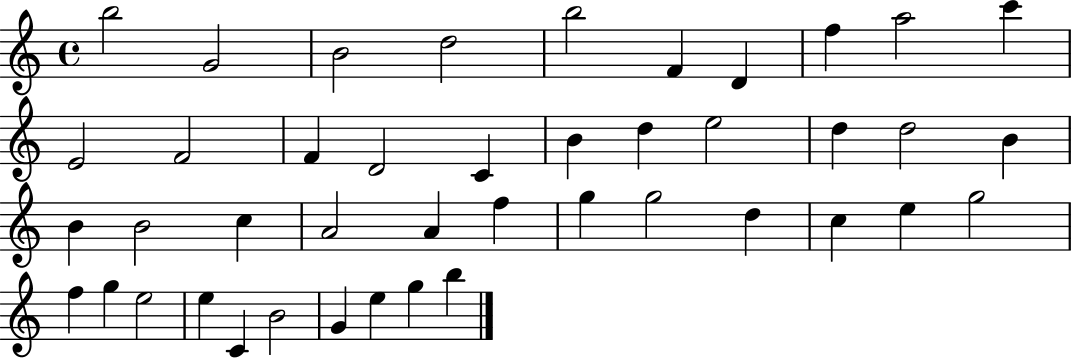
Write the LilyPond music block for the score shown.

{
  \clef treble
  \time 4/4
  \defaultTimeSignature
  \key c \major
  b''2 g'2 | b'2 d''2 | b''2 f'4 d'4 | f''4 a''2 c'''4 | \break e'2 f'2 | f'4 d'2 c'4 | b'4 d''4 e''2 | d''4 d''2 b'4 | \break b'4 b'2 c''4 | a'2 a'4 f''4 | g''4 g''2 d''4 | c''4 e''4 g''2 | \break f''4 g''4 e''2 | e''4 c'4 b'2 | g'4 e''4 g''4 b''4 | \bar "|."
}